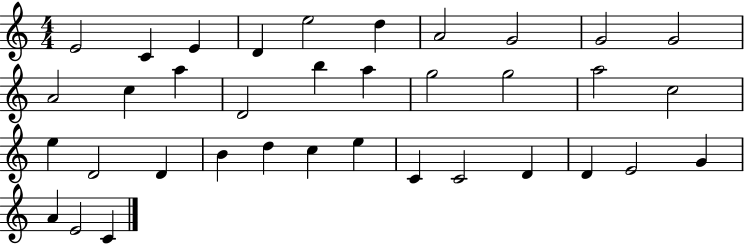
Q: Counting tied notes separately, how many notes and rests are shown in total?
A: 36